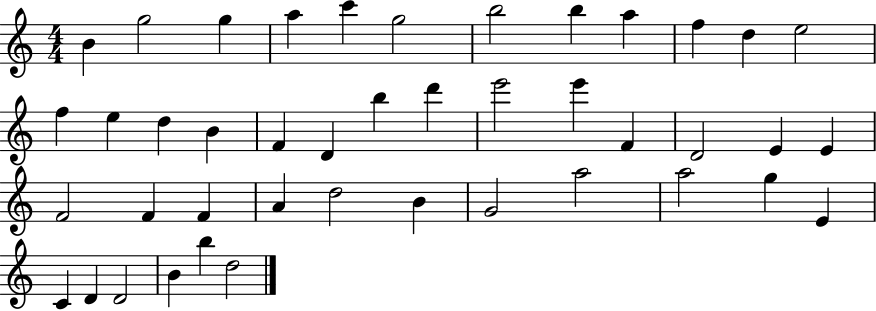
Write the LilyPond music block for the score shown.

{
  \clef treble
  \numericTimeSignature
  \time 4/4
  \key c \major
  b'4 g''2 g''4 | a''4 c'''4 g''2 | b''2 b''4 a''4 | f''4 d''4 e''2 | \break f''4 e''4 d''4 b'4 | f'4 d'4 b''4 d'''4 | e'''2 e'''4 f'4 | d'2 e'4 e'4 | \break f'2 f'4 f'4 | a'4 d''2 b'4 | g'2 a''2 | a''2 g''4 e'4 | \break c'4 d'4 d'2 | b'4 b''4 d''2 | \bar "|."
}